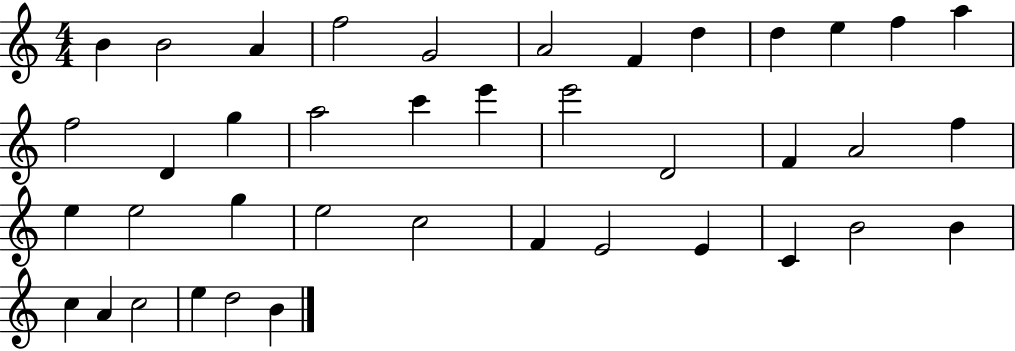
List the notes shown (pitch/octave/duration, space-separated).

B4/q B4/h A4/q F5/h G4/h A4/h F4/q D5/q D5/q E5/q F5/q A5/q F5/h D4/q G5/q A5/h C6/q E6/q E6/h D4/h F4/q A4/h F5/q E5/q E5/h G5/q E5/h C5/h F4/q E4/h E4/q C4/q B4/h B4/q C5/q A4/q C5/h E5/q D5/h B4/q